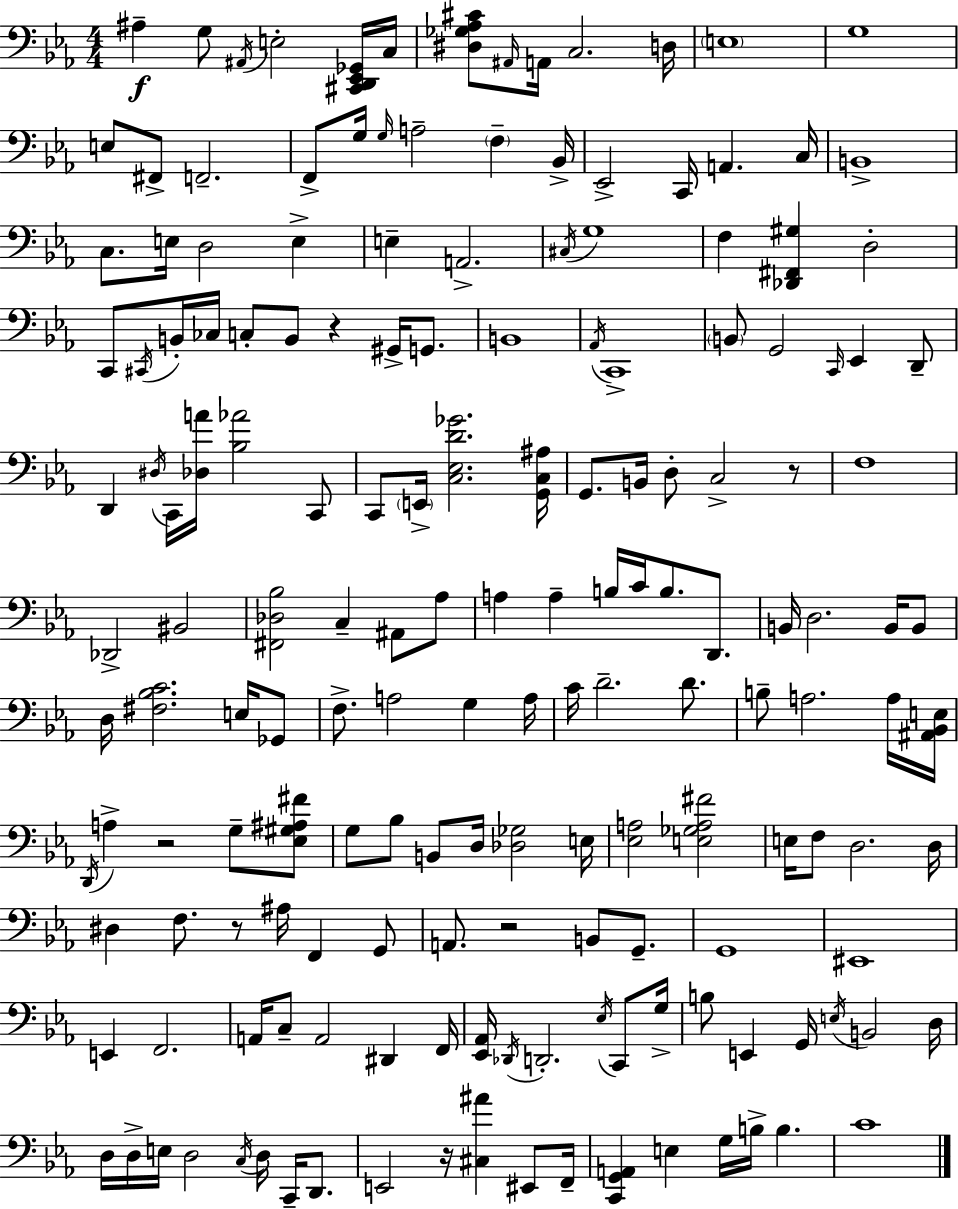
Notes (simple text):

A#3/q G3/e {A#2/s} E3/h [C#2,D2,Eb2,Gb2]/s C3/s [D#3,Gb3,Ab3,C#4]/e {A#2/s} A2/s C3/h. D3/s E3/w G3/w E3/e F#2/e F2/h. F2/e G3/s {G3/s} A3/h F3/q Bb2/s Eb2/h C2/s A2/q. C3/s B2/w C3/e. E3/s D3/h E3/q E3/q A2/h. {C#3/s} G3/w F3/q [Db2,F#2,G#3]/q D3/h C2/e {C#2/s} B2/s Cb3/s C3/e B2/e R/q G#2/s G2/e. B2/w {Ab2/s} C2/w B2/e G2/h {C2/s} Eb2/q D2/e D2/q {D#3/s} C2/s [Db3,A4]/s [Bb3,Ab4]/h C2/e C2/e E2/s [C3,Eb3,D4,Gb4]/h. [G2,C3,A#3]/s G2/e. B2/s D3/e C3/h R/e F3/w Db2/h B#2/h [F#2,Db3,Bb3]/h C3/q A#2/e Ab3/e A3/q A3/q B3/s C4/s B3/e. D2/e. B2/s D3/h. B2/s B2/e D3/s [F#3,Bb3,C4]/h. E3/s Gb2/e F3/e. A3/h G3/q A3/s C4/s D4/h. D4/e. B3/e A3/h. A3/s [A#2,Bb2,E3]/s {D2/s} A3/q R/h G3/e [Eb3,G#3,A#3,F#4]/e G3/e Bb3/e B2/e D3/s [Db3,Gb3]/h E3/s [Eb3,A3]/h [E3,Gb3,A3,F#4]/h E3/s F3/e D3/h. D3/s D#3/q F3/e. R/e A#3/s F2/q G2/e A2/e. R/h B2/e G2/e. G2/w E#2/w E2/q F2/h. A2/s C3/e A2/h D#2/q F2/s [Eb2,Ab2]/s {Db2/s} D2/h. {Eb3/s} C2/e G3/s B3/e E2/q G2/s {E3/s} B2/h D3/s D3/s D3/s E3/s D3/h {C3/s} D3/s C2/s D2/e. E2/h R/s [C#3,A#4]/q E#2/e F2/s [C2,G2,A2]/q E3/q G3/s B3/s B3/q. C4/w